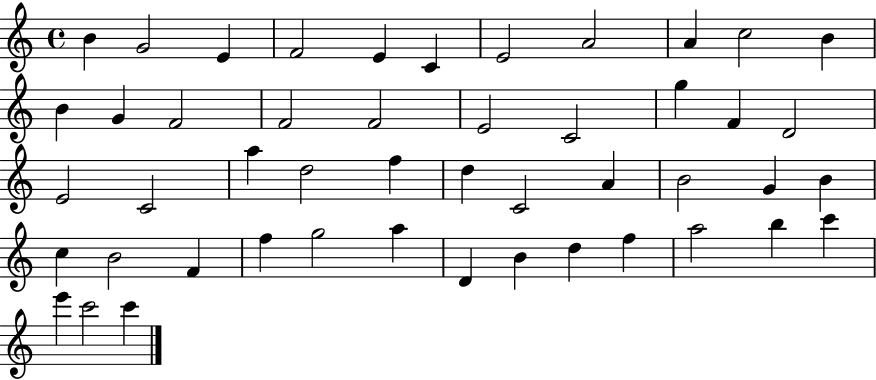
B4/q G4/h E4/q F4/h E4/q C4/q E4/h A4/h A4/q C5/h B4/q B4/q G4/q F4/h F4/h F4/h E4/h C4/h G5/q F4/q D4/h E4/h C4/h A5/q D5/h F5/q D5/q C4/h A4/q B4/h G4/q B4/q C5/q B4/h F4/q F5/q G5/h A5/q D4/q B4/q D5/q F5/q A5/h B5/q C6/q E6/q C6/h C6/q